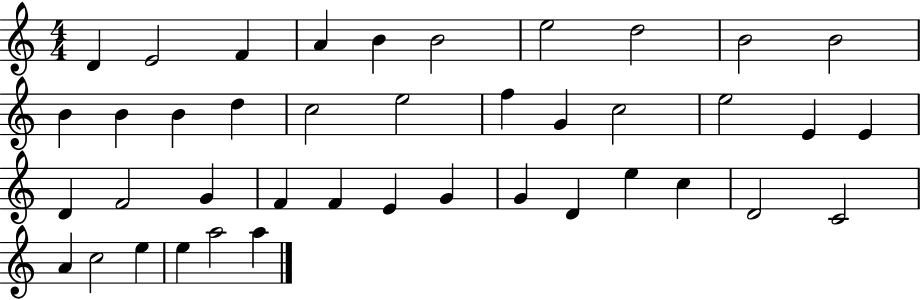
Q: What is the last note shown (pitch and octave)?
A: A5